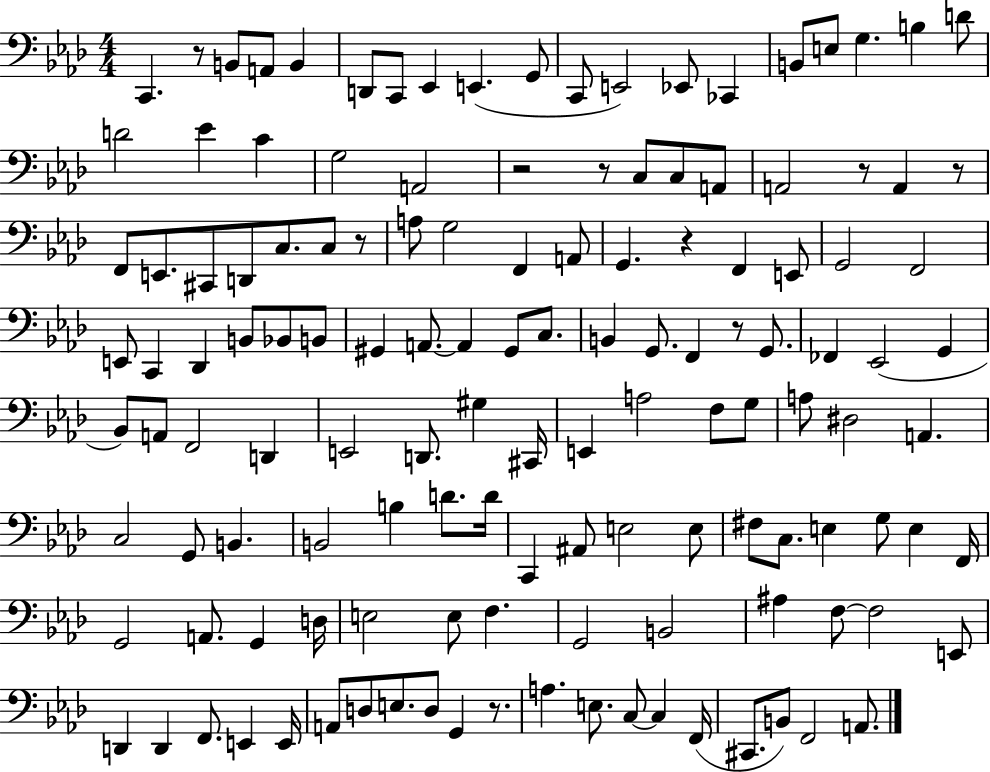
{
  \clef bass
  \numericTimeSignature
  \time 4/4
  \key aes \major
  c,4. r8 b,8 a,8 b,4 | d,8 c,8 ees,4 e,4.( g,8 | c,8 e,2) ees,8 ces,4 | b,8 e8 g4. b4 d'8 | \break d'2 ees'4 c'4 | g2 a,2 | r2 r8 c8 c8 a,8 | a,2 r8 a,4 r8 | \break f,8 e,8. cis,8 d,8 c8. c8 r8 | a8 g2 f,4 a,8 | g,4. r4 f,4 e,8 | g,2 f,2 | \break e,8 c,4 des,4 b,8 bes,8 b,8 | gis,4 a,8.~ a,4 gis,8 c8. | b,4 g,8. f,4 r8 g,8. | fes,4 ees,2( g,4 | \break bes,8) a,8 f,2 d,4 | e,2 d,8. gis4 cis,16 | e,4 a2 f8 g8 | a8 dis2 a,4. | \break c2 g,8 b,4. | b,2 b4 d'8. d'16 | c,4 ais,8 e2 e8 | fis8 c8. e4 g8 e4 f,16 | \break g,2 a,8. g,4 d16 | e2 e8 f4. | g,2 b,2 | ais4 f8~ f2 e,8 | \break d,4 d,4 f,8. e,4 e,16 | a,8 d8 e8. d8 g,4 r8. | a4. e8. c8~ c4 f,16( | cis,8. b,8) f,2 a,8. | \break \bar "|."
}